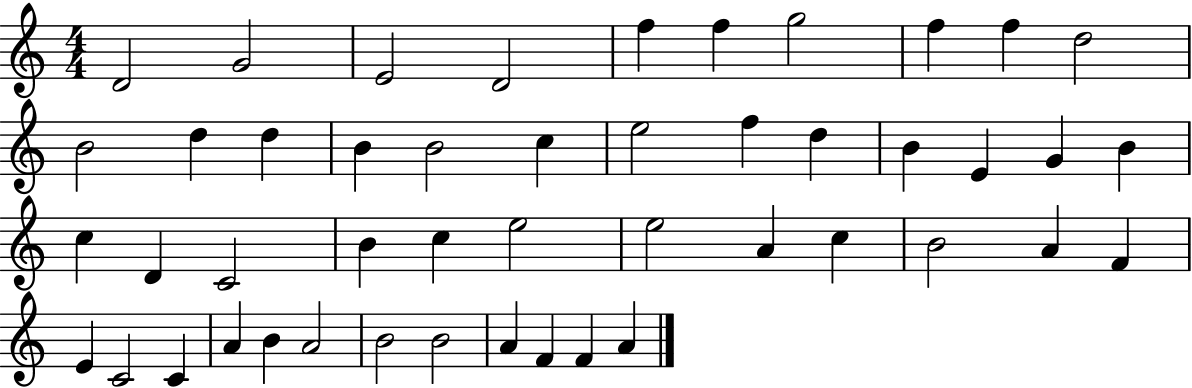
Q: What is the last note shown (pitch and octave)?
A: A4